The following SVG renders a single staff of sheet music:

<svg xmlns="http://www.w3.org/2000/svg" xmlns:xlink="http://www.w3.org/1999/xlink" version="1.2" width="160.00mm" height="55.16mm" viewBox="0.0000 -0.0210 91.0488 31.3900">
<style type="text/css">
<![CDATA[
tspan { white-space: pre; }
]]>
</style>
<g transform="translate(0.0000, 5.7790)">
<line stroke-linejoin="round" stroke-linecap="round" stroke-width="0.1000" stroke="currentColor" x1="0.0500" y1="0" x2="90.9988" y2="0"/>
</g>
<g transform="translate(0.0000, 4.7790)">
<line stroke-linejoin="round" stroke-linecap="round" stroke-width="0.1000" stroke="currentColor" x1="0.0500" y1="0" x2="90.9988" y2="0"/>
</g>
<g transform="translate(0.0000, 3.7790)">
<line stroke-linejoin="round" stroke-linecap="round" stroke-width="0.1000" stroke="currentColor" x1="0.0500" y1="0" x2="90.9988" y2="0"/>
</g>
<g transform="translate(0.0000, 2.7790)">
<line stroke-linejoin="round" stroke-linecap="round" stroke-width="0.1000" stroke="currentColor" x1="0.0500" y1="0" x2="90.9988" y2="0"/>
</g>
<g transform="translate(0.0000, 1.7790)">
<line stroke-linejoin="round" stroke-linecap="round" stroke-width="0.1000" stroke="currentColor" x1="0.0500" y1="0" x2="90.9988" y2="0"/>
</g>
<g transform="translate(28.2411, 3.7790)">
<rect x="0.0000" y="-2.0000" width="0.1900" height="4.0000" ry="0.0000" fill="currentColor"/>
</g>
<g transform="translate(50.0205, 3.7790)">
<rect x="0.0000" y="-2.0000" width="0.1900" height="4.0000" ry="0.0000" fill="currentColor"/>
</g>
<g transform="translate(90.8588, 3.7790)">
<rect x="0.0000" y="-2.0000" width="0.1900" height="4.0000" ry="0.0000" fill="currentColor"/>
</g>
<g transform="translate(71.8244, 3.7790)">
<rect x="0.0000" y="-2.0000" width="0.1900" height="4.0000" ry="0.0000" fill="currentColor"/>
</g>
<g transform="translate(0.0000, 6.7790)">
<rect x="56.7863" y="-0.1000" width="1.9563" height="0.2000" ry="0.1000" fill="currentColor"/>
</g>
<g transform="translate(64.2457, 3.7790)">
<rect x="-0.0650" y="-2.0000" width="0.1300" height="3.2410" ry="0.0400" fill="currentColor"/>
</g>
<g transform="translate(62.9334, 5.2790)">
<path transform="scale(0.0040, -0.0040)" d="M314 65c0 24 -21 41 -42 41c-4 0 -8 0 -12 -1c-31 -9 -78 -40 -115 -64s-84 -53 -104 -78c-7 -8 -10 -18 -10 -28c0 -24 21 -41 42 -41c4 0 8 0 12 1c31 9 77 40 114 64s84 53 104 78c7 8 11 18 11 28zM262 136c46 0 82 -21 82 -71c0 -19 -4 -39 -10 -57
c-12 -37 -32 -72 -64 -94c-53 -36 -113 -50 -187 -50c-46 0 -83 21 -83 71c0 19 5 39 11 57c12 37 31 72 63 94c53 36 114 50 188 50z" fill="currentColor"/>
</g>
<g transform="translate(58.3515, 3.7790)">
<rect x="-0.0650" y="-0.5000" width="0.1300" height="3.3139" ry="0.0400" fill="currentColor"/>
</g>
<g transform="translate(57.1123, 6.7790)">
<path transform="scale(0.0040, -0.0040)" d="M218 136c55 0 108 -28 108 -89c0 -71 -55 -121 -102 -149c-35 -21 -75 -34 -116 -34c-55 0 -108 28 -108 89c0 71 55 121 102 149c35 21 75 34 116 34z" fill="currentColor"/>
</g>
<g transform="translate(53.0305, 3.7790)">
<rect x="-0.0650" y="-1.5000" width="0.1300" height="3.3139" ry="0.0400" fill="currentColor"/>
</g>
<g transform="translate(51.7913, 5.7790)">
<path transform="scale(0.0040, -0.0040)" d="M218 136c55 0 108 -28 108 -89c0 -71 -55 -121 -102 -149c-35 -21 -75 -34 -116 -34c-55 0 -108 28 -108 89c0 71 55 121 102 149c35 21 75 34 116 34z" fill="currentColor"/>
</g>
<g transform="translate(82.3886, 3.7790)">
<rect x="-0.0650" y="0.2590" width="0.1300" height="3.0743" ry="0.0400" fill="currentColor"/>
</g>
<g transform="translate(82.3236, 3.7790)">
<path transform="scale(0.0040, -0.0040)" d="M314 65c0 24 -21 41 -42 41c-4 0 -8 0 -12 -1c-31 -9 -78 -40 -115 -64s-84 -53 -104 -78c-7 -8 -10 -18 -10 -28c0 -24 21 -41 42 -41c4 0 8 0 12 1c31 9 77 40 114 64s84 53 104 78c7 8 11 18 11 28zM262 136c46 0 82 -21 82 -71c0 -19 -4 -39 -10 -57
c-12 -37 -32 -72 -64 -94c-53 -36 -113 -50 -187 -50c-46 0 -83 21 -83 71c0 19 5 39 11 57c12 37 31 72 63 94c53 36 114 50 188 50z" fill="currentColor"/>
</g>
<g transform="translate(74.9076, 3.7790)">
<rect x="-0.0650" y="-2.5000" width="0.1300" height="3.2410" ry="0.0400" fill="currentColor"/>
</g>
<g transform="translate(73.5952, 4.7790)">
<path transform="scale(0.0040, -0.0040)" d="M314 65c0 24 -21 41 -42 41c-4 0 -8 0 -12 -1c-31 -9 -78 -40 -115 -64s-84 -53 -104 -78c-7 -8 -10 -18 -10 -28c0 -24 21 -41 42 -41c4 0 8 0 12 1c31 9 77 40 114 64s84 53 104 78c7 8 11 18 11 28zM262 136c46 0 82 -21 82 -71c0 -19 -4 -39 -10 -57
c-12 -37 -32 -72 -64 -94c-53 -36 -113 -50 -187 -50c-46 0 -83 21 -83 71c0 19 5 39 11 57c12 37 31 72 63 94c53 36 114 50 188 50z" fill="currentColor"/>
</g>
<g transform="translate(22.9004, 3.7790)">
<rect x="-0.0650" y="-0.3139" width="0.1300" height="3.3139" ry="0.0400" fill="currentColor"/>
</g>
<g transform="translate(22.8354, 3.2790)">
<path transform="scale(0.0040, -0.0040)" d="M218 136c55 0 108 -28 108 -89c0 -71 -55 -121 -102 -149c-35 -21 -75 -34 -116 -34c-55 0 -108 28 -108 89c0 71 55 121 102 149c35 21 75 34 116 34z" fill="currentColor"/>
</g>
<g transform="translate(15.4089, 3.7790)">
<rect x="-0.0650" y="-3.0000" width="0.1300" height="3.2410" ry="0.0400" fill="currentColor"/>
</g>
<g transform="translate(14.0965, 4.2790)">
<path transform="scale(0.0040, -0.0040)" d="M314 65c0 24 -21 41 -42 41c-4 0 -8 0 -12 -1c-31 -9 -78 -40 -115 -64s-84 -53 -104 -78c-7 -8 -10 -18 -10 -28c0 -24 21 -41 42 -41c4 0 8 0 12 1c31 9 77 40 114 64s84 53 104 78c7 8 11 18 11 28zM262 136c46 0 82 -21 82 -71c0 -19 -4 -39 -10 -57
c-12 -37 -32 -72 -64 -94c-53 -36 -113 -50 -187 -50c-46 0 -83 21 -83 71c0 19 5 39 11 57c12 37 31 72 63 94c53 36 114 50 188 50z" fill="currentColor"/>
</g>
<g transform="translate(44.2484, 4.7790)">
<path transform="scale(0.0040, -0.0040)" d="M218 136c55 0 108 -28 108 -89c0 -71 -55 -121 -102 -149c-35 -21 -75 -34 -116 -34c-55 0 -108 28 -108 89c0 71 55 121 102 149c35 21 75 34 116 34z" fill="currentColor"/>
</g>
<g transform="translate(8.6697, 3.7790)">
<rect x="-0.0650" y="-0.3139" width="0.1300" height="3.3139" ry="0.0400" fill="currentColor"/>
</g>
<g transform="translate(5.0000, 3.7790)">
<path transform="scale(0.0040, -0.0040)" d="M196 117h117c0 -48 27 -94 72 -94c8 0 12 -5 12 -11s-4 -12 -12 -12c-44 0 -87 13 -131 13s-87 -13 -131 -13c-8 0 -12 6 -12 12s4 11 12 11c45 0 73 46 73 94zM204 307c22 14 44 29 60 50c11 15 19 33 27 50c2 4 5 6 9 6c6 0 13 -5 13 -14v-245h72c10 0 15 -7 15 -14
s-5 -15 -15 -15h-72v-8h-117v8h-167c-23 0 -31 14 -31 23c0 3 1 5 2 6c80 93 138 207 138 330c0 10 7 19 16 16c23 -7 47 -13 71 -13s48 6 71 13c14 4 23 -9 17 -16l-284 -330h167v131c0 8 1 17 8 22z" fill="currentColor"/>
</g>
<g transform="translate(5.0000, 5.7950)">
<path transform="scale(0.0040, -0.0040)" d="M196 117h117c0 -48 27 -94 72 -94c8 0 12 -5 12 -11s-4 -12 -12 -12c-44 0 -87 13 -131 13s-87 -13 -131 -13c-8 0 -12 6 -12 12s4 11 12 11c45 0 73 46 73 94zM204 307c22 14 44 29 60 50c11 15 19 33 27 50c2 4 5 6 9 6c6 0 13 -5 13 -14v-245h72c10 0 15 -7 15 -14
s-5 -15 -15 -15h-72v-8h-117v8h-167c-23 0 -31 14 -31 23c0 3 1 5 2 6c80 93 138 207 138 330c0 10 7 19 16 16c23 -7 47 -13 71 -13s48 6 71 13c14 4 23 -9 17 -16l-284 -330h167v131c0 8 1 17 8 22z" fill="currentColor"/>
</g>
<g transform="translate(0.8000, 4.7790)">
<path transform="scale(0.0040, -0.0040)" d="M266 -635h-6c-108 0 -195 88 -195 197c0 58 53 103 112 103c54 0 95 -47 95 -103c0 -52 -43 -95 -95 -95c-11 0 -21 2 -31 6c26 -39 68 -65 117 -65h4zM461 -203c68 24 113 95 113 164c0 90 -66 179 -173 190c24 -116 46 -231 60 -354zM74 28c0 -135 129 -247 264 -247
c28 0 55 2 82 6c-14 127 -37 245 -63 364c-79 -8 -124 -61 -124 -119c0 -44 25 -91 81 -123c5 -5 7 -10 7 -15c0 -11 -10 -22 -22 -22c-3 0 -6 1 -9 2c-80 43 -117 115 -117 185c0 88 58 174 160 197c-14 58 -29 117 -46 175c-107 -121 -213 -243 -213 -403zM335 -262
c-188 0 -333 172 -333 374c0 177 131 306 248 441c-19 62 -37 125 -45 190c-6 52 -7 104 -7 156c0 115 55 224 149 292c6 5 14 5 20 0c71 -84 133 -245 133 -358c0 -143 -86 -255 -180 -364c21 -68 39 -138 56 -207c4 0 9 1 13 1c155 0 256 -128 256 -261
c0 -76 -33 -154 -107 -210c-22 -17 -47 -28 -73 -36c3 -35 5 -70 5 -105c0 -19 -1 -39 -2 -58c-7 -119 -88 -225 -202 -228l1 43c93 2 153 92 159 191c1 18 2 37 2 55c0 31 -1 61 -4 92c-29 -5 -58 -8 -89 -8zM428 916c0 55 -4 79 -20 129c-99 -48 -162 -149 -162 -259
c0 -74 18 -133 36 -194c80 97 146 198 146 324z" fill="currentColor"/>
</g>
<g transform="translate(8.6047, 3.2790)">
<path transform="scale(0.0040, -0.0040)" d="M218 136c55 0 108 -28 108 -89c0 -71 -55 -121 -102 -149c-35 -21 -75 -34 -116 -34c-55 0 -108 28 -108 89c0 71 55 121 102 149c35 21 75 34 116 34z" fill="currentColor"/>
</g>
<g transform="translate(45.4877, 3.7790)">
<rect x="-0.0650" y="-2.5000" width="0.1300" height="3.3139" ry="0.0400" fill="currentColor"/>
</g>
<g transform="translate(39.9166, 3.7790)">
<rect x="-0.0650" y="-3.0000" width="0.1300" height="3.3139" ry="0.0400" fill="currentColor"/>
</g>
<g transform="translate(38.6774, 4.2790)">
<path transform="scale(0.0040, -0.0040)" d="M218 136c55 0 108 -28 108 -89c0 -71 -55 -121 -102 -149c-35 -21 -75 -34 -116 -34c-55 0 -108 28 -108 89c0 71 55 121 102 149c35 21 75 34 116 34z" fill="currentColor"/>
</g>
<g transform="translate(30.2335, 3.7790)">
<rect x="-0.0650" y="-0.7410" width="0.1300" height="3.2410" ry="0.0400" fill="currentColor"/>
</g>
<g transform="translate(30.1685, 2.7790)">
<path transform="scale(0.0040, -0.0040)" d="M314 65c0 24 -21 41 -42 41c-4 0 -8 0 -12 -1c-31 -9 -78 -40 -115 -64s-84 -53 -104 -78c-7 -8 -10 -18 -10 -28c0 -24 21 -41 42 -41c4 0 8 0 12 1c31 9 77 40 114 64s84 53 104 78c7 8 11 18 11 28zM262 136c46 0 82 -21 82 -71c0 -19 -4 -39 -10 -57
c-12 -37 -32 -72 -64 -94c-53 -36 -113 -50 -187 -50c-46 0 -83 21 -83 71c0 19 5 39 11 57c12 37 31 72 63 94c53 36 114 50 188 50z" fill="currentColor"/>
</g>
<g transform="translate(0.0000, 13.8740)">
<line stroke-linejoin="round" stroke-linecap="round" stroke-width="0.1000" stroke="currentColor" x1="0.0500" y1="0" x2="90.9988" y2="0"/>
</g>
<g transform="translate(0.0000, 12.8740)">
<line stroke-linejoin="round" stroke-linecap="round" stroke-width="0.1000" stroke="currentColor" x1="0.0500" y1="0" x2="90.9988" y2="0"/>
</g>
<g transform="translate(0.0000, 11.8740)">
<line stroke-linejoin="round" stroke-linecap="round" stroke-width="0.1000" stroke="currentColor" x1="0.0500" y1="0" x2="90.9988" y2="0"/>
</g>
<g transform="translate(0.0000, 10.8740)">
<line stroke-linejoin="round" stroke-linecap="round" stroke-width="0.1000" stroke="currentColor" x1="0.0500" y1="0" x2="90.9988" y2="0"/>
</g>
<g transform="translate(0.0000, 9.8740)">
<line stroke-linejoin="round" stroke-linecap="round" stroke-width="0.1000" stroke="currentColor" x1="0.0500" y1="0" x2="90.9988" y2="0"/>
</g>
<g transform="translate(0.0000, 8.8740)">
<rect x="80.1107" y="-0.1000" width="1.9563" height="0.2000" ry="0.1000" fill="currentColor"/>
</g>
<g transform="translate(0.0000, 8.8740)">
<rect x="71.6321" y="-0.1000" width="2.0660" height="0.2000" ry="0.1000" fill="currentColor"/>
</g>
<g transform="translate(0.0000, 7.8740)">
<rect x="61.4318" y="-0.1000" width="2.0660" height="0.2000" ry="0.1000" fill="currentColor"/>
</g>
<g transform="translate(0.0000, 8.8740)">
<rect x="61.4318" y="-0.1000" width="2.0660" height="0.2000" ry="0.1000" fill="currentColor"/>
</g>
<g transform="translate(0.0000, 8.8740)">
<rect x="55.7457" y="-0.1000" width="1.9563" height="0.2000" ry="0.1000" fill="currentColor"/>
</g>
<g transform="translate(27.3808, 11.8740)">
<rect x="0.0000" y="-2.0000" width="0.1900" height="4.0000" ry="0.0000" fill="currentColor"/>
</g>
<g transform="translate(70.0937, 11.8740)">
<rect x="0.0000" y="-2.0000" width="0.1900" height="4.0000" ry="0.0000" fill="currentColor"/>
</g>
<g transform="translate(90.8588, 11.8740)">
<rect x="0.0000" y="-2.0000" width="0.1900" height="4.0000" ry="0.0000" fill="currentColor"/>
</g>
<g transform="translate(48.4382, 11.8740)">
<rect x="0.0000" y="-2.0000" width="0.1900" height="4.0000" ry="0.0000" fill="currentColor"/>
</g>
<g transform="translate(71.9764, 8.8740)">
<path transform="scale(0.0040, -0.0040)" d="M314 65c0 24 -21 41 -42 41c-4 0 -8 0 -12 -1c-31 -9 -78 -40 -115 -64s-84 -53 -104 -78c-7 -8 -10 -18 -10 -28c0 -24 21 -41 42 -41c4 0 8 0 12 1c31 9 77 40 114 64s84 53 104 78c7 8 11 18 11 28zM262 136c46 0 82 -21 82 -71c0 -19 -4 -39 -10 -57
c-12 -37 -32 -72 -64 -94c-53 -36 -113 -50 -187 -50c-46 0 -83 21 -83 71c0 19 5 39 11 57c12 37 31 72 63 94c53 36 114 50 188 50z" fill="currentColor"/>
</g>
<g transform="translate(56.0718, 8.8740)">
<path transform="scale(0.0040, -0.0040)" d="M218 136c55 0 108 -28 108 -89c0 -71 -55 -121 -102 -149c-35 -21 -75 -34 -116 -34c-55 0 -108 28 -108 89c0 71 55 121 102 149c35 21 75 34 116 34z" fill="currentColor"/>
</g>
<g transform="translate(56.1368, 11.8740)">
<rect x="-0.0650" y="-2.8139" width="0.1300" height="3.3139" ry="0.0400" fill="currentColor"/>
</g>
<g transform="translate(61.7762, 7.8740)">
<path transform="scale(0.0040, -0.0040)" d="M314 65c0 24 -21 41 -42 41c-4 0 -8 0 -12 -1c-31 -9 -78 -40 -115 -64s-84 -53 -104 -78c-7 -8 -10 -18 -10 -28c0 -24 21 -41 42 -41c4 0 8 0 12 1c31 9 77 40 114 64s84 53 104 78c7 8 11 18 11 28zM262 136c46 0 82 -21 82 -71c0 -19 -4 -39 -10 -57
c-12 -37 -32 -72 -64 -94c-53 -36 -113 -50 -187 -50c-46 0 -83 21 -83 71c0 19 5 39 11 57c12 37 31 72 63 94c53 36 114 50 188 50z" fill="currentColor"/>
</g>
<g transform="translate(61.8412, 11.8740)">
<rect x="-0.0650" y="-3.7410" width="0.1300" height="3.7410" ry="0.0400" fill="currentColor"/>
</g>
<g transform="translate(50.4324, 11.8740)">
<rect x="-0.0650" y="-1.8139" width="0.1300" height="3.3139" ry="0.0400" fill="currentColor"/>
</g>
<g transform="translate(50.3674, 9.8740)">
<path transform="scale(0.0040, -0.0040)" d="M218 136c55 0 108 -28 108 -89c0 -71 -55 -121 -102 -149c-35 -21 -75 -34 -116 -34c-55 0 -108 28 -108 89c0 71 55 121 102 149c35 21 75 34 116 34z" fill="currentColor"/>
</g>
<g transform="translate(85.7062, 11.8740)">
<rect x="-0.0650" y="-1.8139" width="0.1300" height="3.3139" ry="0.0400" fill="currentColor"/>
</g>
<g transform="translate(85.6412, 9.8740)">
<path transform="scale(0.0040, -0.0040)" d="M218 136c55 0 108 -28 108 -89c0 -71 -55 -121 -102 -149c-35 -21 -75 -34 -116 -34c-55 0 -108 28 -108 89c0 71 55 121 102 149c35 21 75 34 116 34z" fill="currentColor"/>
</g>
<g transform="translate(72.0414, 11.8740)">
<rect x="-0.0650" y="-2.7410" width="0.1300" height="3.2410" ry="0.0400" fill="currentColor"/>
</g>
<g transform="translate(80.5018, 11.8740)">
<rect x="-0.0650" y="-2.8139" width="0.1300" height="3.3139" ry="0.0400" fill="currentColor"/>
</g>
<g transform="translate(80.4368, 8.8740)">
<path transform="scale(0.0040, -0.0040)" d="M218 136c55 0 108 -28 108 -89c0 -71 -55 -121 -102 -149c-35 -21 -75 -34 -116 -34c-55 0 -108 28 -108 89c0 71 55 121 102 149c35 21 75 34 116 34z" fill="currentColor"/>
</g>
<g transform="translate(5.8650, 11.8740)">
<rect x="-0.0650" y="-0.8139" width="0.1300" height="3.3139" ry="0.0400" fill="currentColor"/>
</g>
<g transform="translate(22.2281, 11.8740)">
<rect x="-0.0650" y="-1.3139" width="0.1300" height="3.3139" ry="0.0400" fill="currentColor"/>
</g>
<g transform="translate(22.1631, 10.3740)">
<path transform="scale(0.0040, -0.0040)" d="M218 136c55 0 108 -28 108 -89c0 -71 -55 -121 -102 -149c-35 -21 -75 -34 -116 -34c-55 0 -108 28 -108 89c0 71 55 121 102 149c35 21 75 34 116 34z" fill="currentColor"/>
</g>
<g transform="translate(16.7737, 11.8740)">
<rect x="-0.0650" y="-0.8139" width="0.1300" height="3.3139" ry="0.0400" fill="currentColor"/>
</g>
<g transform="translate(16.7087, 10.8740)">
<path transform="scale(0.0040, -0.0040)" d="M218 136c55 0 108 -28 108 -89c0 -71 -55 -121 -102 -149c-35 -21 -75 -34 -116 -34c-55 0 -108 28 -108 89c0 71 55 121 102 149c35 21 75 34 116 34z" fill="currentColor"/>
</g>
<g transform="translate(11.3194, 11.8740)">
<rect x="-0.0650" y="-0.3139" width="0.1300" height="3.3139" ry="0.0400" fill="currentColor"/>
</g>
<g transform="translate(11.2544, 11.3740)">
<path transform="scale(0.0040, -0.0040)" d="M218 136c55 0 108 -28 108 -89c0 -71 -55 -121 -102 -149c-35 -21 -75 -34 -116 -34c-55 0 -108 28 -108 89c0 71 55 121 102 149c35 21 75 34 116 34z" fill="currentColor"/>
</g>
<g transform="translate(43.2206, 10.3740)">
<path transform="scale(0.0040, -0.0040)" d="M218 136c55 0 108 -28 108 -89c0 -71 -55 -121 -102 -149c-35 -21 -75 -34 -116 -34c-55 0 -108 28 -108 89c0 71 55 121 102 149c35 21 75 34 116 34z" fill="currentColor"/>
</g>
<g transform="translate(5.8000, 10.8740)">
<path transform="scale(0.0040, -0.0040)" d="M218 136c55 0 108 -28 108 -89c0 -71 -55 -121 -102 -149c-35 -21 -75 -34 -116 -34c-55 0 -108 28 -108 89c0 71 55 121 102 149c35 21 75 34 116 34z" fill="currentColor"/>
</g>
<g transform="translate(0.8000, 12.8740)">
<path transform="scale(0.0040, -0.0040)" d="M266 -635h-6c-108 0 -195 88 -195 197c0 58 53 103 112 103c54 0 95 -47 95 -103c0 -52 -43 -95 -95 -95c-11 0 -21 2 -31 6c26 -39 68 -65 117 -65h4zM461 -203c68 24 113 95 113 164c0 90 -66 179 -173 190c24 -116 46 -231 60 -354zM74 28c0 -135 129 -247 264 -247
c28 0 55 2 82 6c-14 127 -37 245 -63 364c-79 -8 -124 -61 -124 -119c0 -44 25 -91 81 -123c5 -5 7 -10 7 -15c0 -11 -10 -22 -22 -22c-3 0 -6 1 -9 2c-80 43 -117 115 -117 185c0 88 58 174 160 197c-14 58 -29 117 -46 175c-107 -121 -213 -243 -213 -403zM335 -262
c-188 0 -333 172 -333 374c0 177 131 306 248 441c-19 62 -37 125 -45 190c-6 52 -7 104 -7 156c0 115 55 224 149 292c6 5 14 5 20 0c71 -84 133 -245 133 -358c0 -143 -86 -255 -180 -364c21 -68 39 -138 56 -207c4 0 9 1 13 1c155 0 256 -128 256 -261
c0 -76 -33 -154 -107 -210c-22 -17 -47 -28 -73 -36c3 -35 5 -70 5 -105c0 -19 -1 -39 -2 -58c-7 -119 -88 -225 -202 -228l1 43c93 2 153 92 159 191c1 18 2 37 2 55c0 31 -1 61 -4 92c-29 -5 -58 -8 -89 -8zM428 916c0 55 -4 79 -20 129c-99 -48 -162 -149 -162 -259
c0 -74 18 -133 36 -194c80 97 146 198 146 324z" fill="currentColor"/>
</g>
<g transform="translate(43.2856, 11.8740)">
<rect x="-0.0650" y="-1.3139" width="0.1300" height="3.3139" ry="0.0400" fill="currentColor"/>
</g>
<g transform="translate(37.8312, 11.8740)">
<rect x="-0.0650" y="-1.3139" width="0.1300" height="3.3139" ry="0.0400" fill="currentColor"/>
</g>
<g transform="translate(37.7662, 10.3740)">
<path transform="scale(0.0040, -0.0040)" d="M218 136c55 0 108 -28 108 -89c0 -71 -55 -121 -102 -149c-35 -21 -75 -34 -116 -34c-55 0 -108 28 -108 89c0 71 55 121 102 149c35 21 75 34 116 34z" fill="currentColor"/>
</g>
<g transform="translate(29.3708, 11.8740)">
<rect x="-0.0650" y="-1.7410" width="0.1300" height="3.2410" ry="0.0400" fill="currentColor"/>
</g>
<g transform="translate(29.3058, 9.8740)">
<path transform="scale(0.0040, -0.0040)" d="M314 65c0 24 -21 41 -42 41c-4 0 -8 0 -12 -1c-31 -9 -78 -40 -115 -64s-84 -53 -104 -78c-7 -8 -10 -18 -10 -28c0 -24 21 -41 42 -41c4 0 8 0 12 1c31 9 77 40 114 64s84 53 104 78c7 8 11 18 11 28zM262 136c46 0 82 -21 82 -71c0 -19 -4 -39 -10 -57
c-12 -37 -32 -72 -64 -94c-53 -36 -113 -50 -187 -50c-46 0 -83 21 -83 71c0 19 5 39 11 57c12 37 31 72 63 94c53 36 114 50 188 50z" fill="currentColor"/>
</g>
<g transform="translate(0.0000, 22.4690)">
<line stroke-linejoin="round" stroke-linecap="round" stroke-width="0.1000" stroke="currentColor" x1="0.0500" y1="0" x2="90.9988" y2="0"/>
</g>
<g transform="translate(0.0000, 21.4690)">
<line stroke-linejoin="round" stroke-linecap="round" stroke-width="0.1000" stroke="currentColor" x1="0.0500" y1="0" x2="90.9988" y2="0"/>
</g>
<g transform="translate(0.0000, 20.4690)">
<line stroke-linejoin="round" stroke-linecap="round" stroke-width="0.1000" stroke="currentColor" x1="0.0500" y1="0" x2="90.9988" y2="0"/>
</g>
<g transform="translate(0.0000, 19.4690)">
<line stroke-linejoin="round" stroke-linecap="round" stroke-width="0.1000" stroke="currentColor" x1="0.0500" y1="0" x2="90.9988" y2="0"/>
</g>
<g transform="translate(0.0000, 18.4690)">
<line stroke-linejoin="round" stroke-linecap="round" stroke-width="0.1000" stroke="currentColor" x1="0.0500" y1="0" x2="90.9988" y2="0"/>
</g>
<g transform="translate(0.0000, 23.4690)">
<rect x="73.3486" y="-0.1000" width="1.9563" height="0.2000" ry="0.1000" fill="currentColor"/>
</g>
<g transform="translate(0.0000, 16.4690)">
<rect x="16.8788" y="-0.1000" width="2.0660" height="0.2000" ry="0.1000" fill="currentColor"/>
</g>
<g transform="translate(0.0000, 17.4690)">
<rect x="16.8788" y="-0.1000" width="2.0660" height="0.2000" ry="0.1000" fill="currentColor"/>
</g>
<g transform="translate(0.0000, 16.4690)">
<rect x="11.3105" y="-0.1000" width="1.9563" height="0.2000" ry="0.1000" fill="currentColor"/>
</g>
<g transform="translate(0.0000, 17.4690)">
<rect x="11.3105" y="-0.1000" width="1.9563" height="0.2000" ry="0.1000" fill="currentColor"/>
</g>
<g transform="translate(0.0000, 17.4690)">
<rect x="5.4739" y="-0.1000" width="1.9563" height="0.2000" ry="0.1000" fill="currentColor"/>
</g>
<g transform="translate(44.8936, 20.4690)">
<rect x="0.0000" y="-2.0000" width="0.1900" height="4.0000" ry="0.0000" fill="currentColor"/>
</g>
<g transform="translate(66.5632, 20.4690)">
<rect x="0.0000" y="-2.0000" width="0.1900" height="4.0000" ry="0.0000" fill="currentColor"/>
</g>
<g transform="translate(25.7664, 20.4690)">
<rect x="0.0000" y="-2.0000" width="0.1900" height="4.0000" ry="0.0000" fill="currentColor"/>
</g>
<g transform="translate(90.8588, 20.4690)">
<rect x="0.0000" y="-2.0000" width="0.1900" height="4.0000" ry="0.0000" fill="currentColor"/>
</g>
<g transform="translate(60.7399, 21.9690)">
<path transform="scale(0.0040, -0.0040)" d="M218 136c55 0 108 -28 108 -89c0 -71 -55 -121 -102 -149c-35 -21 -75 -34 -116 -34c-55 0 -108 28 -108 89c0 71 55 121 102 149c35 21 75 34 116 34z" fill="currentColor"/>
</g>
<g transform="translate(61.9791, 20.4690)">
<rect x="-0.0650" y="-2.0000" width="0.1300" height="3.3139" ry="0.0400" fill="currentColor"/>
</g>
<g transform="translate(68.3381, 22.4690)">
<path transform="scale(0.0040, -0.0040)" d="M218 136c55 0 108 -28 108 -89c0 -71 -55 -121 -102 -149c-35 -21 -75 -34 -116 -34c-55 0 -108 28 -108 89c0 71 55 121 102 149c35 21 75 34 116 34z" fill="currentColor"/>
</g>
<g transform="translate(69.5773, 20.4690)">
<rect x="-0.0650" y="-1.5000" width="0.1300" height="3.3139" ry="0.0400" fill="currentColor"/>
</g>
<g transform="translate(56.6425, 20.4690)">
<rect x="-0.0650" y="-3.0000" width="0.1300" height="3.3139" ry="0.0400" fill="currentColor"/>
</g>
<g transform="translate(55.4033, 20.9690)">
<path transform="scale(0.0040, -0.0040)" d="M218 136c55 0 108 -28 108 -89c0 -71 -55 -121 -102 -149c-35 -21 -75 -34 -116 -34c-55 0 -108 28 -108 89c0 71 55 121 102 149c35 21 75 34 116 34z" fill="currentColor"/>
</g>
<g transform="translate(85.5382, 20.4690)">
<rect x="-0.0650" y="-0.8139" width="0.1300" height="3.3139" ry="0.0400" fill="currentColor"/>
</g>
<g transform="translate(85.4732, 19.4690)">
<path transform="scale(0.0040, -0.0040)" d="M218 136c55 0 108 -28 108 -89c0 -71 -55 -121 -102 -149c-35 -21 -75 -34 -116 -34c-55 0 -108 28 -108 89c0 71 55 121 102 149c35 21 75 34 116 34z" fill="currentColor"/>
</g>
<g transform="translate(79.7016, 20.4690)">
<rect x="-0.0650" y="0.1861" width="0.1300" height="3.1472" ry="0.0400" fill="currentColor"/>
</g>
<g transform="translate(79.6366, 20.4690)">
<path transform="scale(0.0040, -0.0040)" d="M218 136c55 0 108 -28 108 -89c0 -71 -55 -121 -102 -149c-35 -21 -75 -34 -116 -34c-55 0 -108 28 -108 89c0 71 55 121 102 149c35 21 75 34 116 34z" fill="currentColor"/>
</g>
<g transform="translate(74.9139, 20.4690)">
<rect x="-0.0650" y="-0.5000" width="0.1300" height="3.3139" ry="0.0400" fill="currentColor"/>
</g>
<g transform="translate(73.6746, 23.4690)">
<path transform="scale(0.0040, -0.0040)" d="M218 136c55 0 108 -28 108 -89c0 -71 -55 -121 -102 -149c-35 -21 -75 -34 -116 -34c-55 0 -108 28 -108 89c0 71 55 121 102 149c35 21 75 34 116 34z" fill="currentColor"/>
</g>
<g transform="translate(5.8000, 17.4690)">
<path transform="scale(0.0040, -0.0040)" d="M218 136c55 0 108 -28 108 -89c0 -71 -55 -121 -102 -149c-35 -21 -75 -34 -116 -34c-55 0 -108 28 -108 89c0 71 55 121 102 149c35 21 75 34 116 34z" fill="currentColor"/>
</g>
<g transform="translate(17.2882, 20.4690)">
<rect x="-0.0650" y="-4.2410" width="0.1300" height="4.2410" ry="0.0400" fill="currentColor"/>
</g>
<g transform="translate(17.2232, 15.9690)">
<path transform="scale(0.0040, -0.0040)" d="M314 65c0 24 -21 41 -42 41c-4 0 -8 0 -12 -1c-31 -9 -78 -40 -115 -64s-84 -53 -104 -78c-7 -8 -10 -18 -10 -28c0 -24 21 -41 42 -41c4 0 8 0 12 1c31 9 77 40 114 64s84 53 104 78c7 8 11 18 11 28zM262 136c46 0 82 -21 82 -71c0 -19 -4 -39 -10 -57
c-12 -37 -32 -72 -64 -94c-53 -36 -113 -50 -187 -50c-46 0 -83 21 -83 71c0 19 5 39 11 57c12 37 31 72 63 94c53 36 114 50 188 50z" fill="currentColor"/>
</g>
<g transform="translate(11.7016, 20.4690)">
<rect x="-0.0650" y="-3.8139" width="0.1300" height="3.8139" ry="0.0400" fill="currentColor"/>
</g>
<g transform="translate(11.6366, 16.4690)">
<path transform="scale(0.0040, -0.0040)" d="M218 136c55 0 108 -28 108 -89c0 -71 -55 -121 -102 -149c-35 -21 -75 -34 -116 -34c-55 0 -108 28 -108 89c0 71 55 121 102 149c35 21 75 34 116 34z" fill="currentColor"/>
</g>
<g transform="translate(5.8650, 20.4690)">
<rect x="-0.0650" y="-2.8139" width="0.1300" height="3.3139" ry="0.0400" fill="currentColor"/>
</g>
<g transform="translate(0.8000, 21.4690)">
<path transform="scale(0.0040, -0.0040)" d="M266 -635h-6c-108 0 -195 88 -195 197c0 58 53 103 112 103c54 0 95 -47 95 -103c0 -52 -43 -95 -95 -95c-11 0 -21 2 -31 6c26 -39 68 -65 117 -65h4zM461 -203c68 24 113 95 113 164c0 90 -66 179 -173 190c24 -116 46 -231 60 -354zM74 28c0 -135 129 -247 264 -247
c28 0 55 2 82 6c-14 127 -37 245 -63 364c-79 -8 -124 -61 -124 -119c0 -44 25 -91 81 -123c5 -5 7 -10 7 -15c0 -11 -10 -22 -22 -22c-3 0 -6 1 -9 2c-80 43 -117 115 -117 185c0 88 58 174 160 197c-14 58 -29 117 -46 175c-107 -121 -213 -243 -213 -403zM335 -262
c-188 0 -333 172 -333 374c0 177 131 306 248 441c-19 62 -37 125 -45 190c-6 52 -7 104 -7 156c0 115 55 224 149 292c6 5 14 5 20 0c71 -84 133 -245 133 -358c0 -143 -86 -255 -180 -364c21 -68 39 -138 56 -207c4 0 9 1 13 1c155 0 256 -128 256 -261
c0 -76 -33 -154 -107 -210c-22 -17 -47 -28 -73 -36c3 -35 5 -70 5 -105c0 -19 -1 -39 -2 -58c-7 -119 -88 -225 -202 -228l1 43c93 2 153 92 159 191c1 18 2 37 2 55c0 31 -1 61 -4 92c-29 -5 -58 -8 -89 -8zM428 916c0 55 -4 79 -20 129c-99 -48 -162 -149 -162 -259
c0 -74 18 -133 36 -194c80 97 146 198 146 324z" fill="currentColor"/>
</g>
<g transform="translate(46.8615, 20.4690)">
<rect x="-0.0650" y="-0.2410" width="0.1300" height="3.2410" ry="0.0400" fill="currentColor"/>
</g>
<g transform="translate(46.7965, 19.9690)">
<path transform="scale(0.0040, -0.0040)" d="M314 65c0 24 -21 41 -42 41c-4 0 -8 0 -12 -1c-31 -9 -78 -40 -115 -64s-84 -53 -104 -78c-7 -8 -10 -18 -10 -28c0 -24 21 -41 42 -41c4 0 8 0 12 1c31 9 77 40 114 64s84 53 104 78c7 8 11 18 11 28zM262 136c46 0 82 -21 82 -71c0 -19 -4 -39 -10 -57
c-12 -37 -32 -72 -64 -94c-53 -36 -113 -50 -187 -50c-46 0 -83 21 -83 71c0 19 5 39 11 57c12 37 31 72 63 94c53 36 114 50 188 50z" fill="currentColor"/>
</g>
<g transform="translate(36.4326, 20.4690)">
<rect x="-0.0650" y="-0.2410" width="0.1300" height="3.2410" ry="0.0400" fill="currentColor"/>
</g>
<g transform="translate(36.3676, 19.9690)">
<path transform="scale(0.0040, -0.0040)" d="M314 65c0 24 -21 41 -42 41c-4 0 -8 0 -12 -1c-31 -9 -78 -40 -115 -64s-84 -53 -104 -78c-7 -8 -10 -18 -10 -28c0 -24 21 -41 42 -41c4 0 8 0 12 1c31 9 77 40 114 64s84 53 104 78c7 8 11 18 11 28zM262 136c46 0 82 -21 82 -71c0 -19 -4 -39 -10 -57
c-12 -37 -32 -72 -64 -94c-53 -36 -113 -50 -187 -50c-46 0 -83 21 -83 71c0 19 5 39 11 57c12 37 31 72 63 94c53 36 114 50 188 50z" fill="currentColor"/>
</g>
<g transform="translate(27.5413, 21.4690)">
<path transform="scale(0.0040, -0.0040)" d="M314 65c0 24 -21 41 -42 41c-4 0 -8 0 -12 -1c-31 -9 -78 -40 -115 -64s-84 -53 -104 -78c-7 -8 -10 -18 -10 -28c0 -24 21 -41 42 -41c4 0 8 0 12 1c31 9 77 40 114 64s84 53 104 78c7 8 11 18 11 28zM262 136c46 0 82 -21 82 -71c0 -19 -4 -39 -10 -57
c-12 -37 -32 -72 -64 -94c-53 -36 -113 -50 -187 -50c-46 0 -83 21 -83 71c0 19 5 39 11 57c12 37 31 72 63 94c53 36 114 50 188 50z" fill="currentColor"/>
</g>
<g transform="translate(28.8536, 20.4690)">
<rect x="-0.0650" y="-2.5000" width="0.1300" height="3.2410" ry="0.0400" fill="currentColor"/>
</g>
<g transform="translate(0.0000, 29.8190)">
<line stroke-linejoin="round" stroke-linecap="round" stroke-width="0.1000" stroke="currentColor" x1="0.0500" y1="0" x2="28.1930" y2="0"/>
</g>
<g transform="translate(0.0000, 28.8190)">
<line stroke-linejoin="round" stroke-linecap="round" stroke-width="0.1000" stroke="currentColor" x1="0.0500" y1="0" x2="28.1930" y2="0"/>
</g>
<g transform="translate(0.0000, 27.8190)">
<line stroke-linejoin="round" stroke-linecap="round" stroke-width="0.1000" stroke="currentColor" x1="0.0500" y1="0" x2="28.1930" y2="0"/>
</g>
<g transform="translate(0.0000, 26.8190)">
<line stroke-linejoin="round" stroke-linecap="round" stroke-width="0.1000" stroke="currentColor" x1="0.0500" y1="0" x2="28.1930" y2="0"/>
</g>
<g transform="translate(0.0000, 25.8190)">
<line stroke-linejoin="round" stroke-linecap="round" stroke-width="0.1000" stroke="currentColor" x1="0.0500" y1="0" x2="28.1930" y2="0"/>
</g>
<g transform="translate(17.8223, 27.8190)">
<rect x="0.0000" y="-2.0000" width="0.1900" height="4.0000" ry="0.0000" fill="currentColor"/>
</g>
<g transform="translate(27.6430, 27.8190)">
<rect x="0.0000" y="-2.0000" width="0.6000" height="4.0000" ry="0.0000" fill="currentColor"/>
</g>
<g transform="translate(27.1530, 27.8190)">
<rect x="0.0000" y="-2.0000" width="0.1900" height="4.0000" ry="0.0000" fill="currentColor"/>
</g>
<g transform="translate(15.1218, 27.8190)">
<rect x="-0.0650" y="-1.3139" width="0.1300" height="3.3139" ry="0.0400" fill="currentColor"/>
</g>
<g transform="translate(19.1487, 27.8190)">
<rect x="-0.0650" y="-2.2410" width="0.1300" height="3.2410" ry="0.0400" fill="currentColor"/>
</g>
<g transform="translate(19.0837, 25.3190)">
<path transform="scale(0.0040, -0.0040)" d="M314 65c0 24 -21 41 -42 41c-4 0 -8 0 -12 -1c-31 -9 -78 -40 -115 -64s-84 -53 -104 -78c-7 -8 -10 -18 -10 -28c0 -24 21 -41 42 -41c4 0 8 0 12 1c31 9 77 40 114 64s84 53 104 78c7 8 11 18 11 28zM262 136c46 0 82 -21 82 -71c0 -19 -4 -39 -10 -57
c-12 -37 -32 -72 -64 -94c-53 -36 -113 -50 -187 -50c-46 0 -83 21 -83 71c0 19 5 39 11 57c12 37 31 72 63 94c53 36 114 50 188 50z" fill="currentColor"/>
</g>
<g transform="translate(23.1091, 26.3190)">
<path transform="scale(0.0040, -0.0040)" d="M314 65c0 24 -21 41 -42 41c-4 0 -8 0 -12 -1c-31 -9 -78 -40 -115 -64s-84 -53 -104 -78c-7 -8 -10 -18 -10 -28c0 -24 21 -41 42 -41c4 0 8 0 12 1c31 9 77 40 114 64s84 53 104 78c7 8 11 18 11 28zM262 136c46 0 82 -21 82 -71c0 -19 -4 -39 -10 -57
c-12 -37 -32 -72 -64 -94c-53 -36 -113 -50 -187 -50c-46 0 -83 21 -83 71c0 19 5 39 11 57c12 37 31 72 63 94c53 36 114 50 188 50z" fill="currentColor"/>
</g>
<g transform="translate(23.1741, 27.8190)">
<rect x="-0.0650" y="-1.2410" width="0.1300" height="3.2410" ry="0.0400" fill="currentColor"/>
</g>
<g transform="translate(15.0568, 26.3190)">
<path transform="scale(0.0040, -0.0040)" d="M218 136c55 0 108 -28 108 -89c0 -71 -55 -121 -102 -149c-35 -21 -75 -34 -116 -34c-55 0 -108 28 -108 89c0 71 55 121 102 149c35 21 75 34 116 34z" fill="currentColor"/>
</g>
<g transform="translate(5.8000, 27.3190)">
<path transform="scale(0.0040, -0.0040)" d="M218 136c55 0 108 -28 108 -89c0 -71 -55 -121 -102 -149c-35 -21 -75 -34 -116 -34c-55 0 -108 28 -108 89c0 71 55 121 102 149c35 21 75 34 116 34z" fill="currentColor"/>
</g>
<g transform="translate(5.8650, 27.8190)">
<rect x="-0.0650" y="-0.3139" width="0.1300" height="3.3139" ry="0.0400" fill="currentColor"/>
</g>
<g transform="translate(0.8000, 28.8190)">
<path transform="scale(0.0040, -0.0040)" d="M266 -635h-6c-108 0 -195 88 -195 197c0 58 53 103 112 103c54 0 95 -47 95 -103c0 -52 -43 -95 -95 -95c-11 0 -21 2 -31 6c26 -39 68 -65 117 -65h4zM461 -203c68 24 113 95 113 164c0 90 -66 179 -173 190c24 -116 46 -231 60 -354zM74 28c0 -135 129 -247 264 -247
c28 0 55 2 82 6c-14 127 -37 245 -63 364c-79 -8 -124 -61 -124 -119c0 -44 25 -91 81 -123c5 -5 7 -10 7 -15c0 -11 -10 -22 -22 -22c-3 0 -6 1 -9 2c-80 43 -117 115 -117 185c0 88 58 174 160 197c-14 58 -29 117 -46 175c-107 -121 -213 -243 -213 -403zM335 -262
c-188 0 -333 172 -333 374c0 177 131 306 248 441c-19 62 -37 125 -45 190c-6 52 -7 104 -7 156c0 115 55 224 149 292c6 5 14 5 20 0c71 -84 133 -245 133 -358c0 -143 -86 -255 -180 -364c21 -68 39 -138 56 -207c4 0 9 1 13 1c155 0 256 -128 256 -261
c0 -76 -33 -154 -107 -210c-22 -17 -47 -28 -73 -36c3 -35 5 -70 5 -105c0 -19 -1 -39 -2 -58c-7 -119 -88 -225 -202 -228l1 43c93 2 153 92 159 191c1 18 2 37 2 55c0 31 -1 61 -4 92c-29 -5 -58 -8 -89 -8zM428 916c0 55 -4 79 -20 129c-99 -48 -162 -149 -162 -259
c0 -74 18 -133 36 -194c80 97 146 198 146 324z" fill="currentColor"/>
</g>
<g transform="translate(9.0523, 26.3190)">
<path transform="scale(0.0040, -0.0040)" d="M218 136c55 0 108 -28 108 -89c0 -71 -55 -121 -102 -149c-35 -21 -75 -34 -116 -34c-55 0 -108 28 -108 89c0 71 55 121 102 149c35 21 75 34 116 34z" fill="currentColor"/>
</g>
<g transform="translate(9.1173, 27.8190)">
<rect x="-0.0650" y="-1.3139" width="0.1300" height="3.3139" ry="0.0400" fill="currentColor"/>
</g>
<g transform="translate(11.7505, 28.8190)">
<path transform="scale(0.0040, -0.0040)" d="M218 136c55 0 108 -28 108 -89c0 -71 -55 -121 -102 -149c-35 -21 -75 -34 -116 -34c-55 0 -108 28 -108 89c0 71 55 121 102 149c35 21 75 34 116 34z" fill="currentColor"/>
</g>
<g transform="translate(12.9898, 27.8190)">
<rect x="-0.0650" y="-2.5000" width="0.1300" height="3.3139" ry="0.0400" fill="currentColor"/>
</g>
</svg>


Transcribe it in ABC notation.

X:1
T:
M:4/4
L:1/8
K:C
c2 A4 c2 | d4 A2 G2 | E2 C2 F4 | G4 B4 |
d2 c2 d2 e2 | f4 e2 e2 | f2 a2 c'4 | a4 a2 f2 |
a2 c'2 d'4 | G4 c4 | c4 A2 F2 | E2 C2 B2 d2 |
c2 e2 G2 e2 | g4 e4 |]